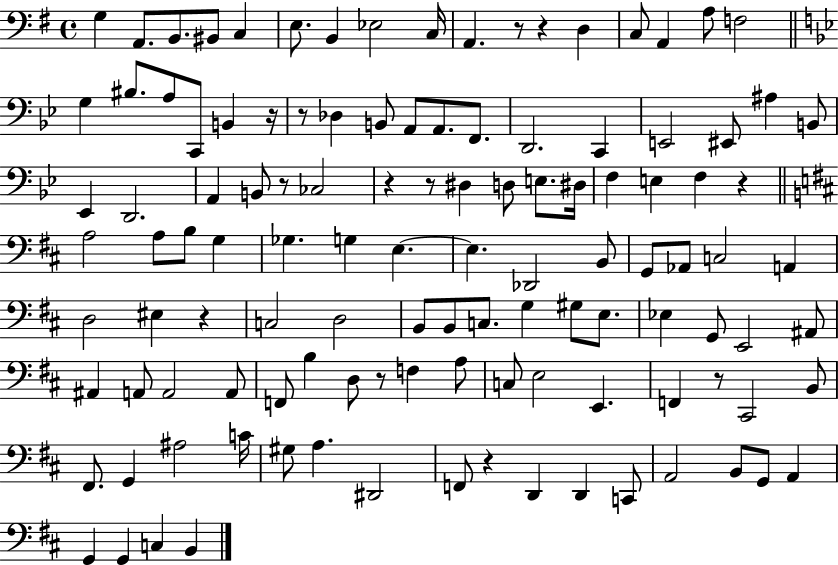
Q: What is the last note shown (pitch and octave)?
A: B2